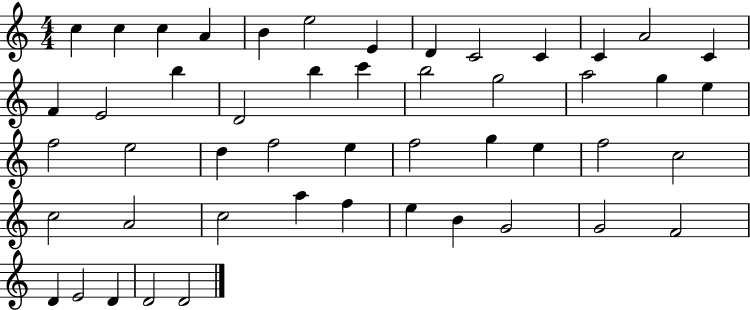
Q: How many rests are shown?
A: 0